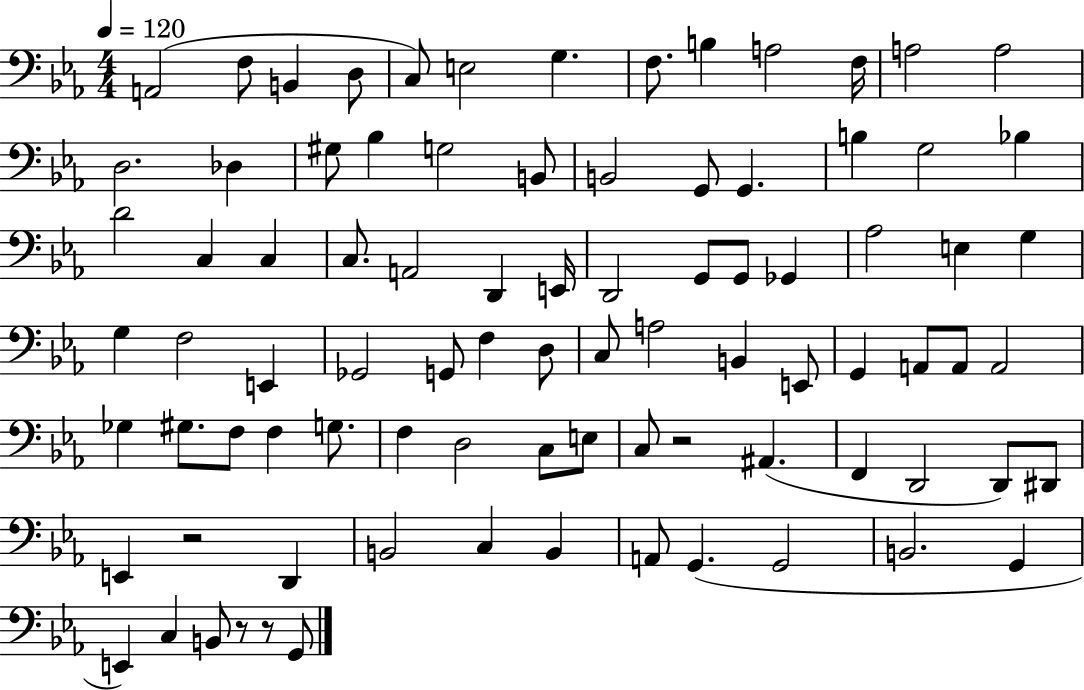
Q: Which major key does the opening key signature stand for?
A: Eb major